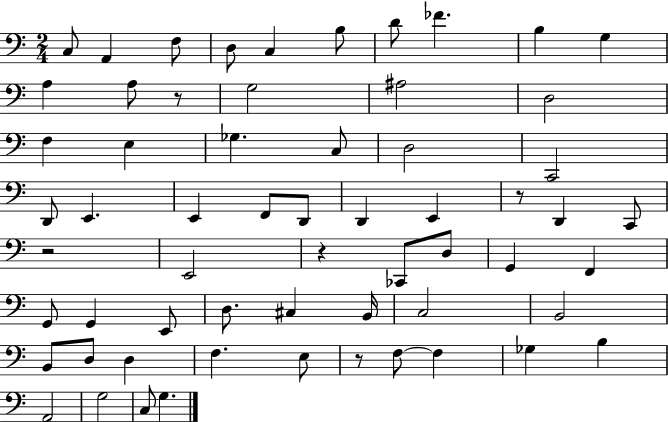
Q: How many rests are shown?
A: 5